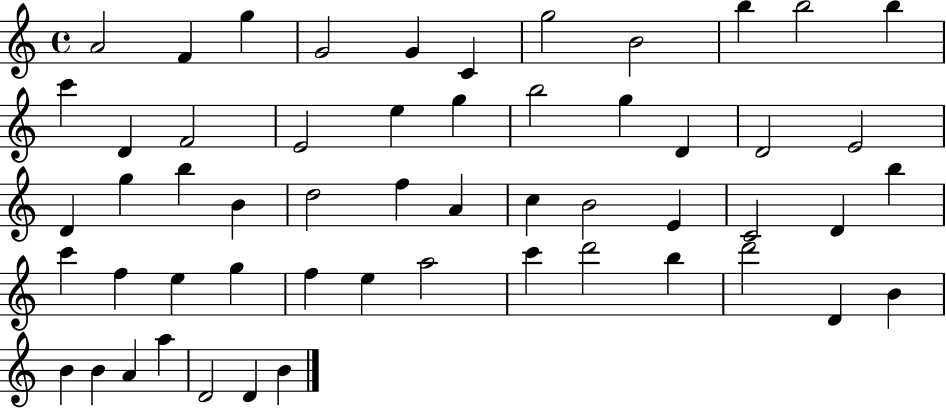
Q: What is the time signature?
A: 4/4